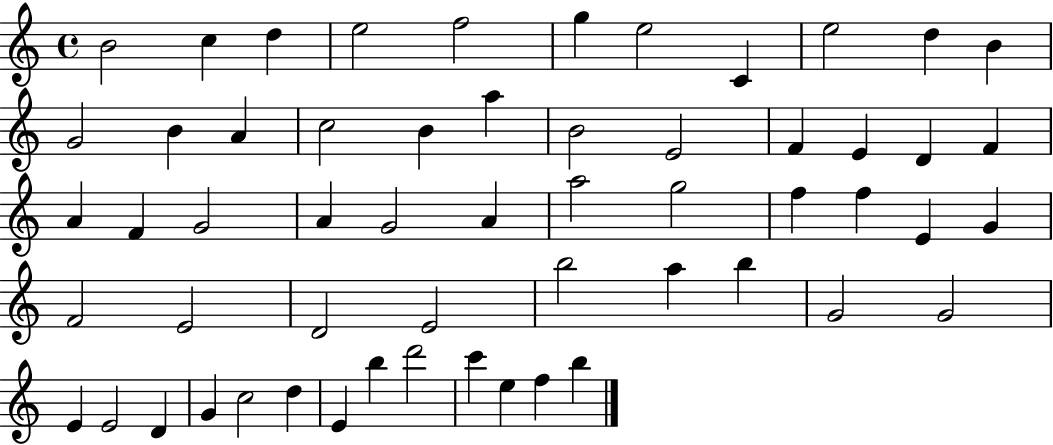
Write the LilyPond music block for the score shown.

{
  \clef treble
  \time 4/4
  \defaultTimeSignature
  \key c \major
  b'2 c''4 d''4 | e''2 f''2 | g''4 e''2 c'4 | e''2 d''4 b'4 | \break g'2 b'4 a'4 | c''2 b'4 a''4 | b'2 e'2 | f'4 e'4 d'4 f'4 | \break a'4 f'4 g'2 | a'4 g'2 a'4 | a''2 g''2 | f''4 f''4 e'4 g'4 | \break f'2 e'2 | d'2 e'2 | b''2 a''4 b''4 | g'2 g'2 | \break e'4 e'2 d'4 | g'4 c''2 d''4 | e'4 b''4 d'''2 | c'''4 e''4 f''4 b''4 | \break \bar "|."
}